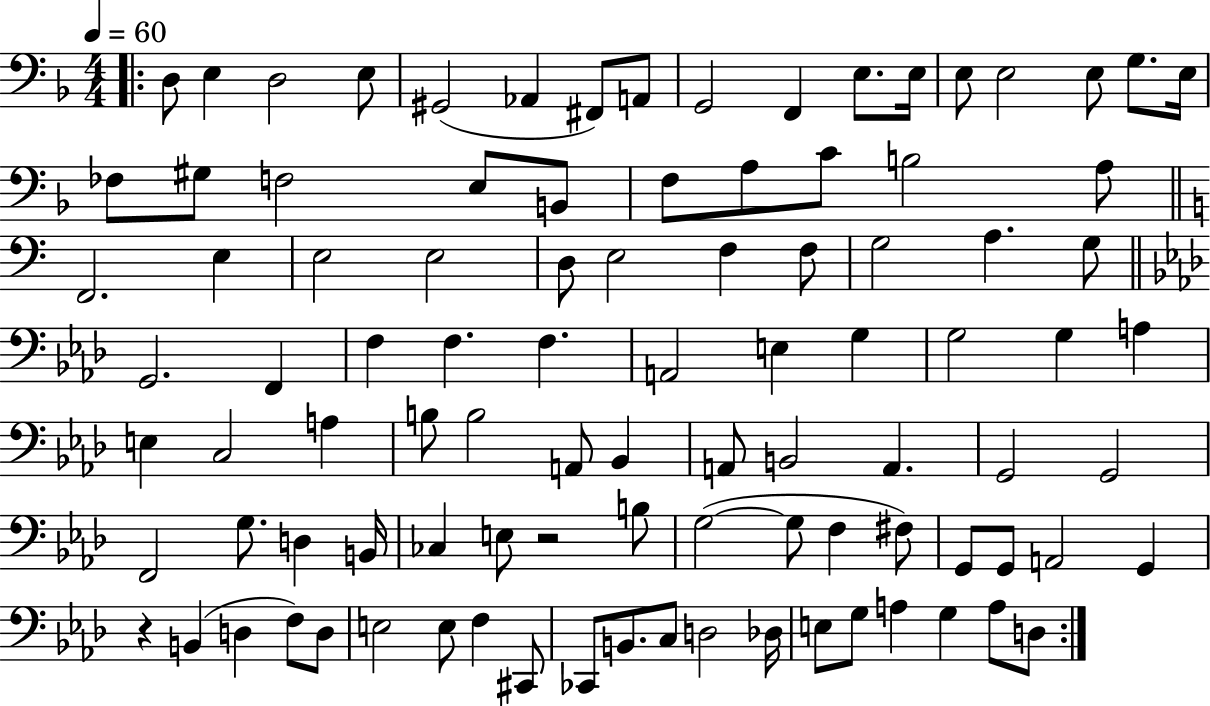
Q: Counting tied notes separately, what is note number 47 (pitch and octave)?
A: G3